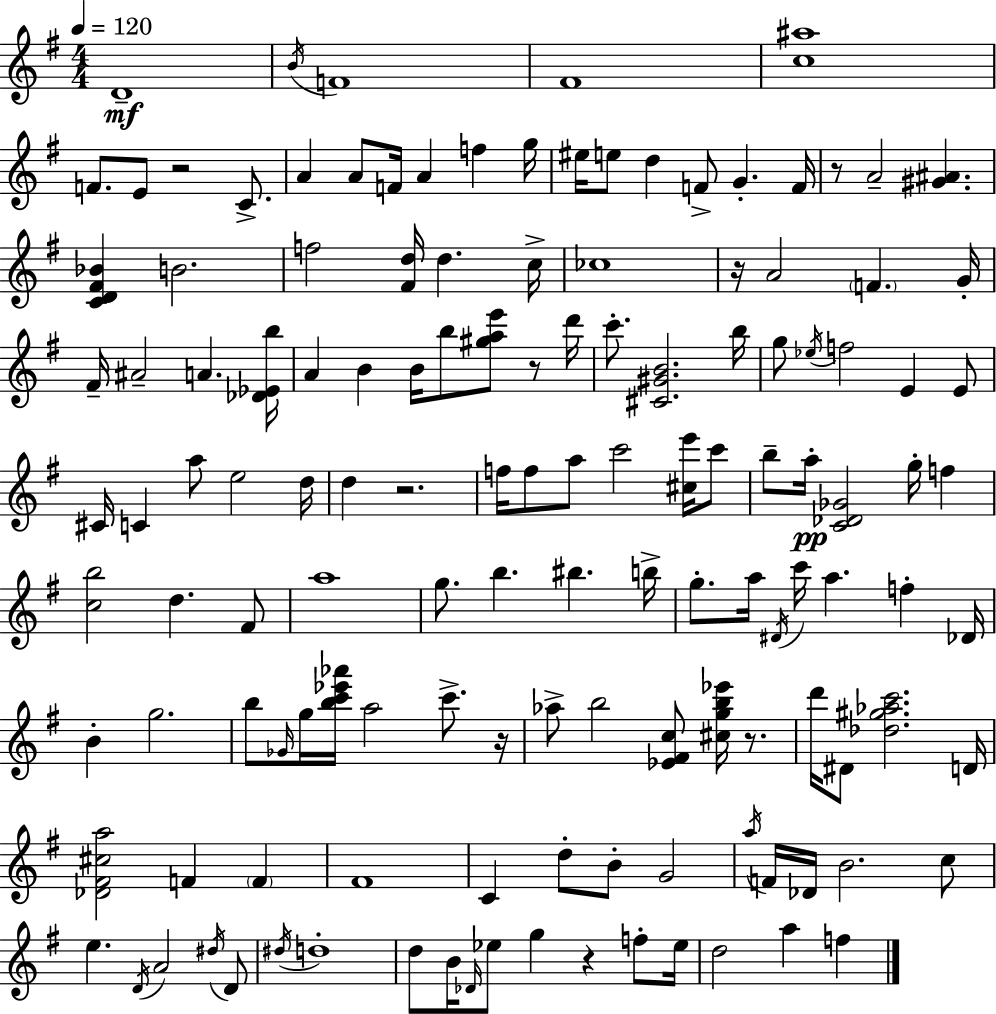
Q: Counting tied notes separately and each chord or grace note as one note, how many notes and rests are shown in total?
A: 136